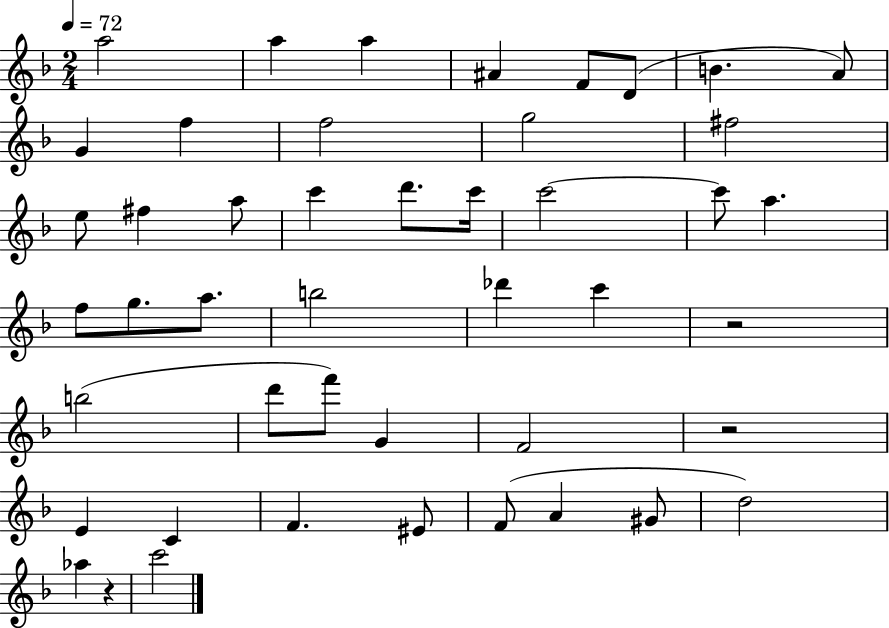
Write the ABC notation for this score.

X:1
T:
M:2/4
L:1/8
Q:1/4=72
K:F
a4 | a2 a2 | ^A2 F (D | =B3 A) |
G2 f2 | f4 | g4 | ^f4 |
e ^f2 a | c'2 d'3/2 c'/2 | c'4- | c' a3 |
f g3/2 a3/2 | =b4 | _d'2 c'2 | z4 |
(=b4 | d' f') G2 | F4 | z4 |
E2 C2 | F3 ^E | (F A2 ^G | d4) |
_a2 z2 | c'4 |]